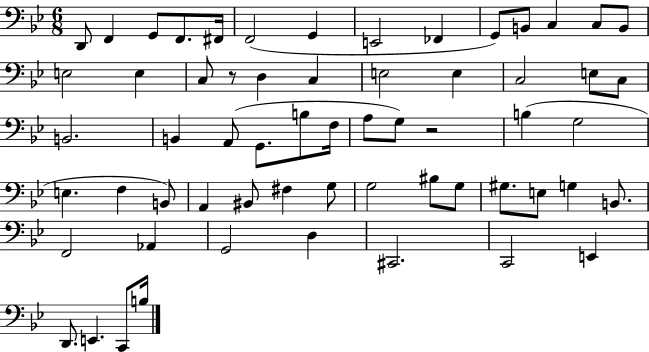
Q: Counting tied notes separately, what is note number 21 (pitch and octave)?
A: E3